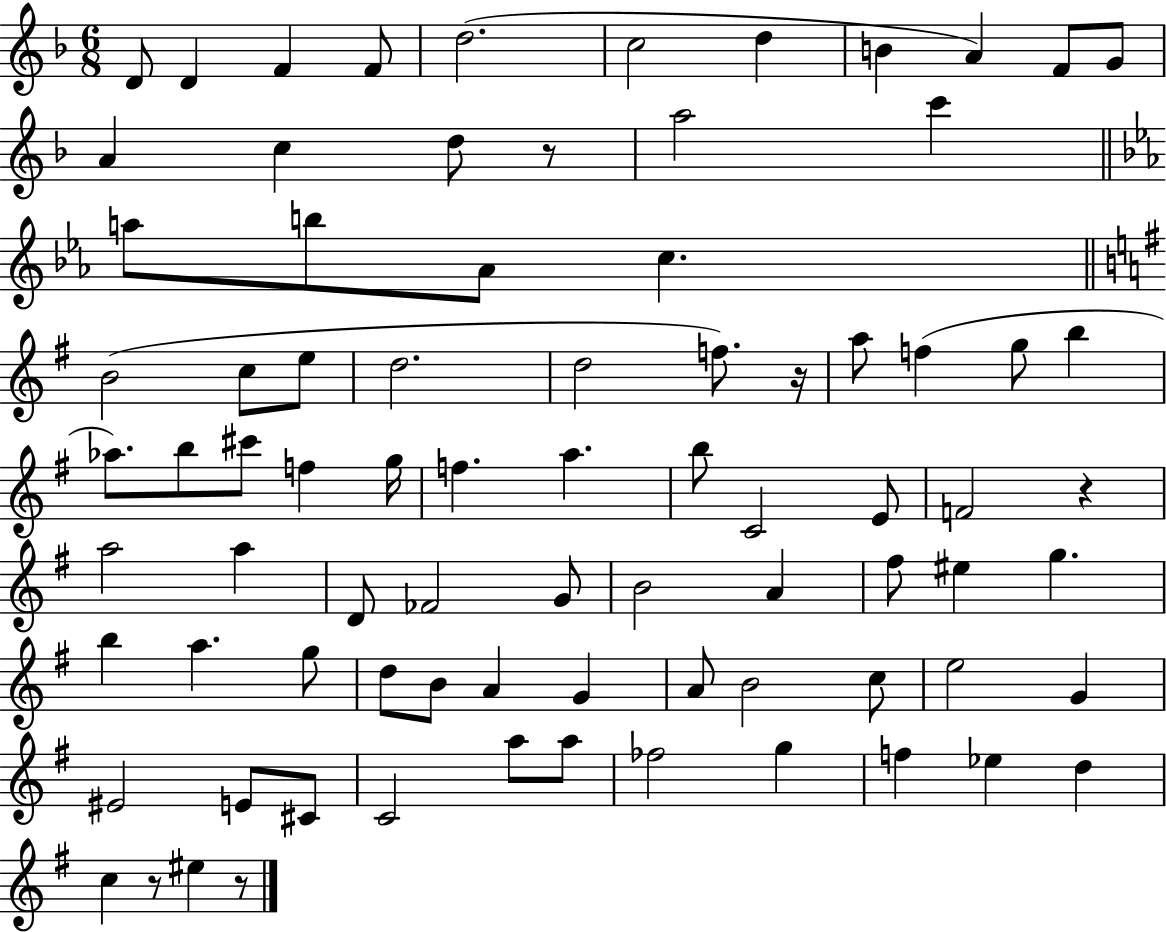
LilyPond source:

{
  \clef treble
  \numericTimeSignature
  \time 6/8
  \key f \major
  d'8 d'4 f'4 f'8 | d''2.( | c''2 d''4 | b'4 a'4) f'8 g'8 | \break a'4 c''4 d''8 r8 | a''2 c'''4 | \bar "||" \break \key ees \major a''8 b''8 aes'8 c''4. | \bar "||" \break \key g \major b'2( c''8 e''8 | d''2. | d''2 f''8.) r16 | a''8 f''4( g''8 b''4 | \break aes''8.) b''8 cis'''8 f''4 g''16 | f''4. a''4. | b''8 c'2 e'8 | f'2 r4 | \break a''2 a''4 | d'8 fes'2 g'8 | b'2 a'4 | fis''8 eis''4 g''4. | \break b''4 a''4. g''8 | d''8 b'8 a'4 g'4 | a'8 b'2 c''8 | e''2 g'4 | \break eis'2 e'8 cis'8 | c'2 a''8 a''8 | fes''2 g''4 | f''4 ees''4 d''4 | \break c''4 r8 eis''4 r8 | \bar "|."
}